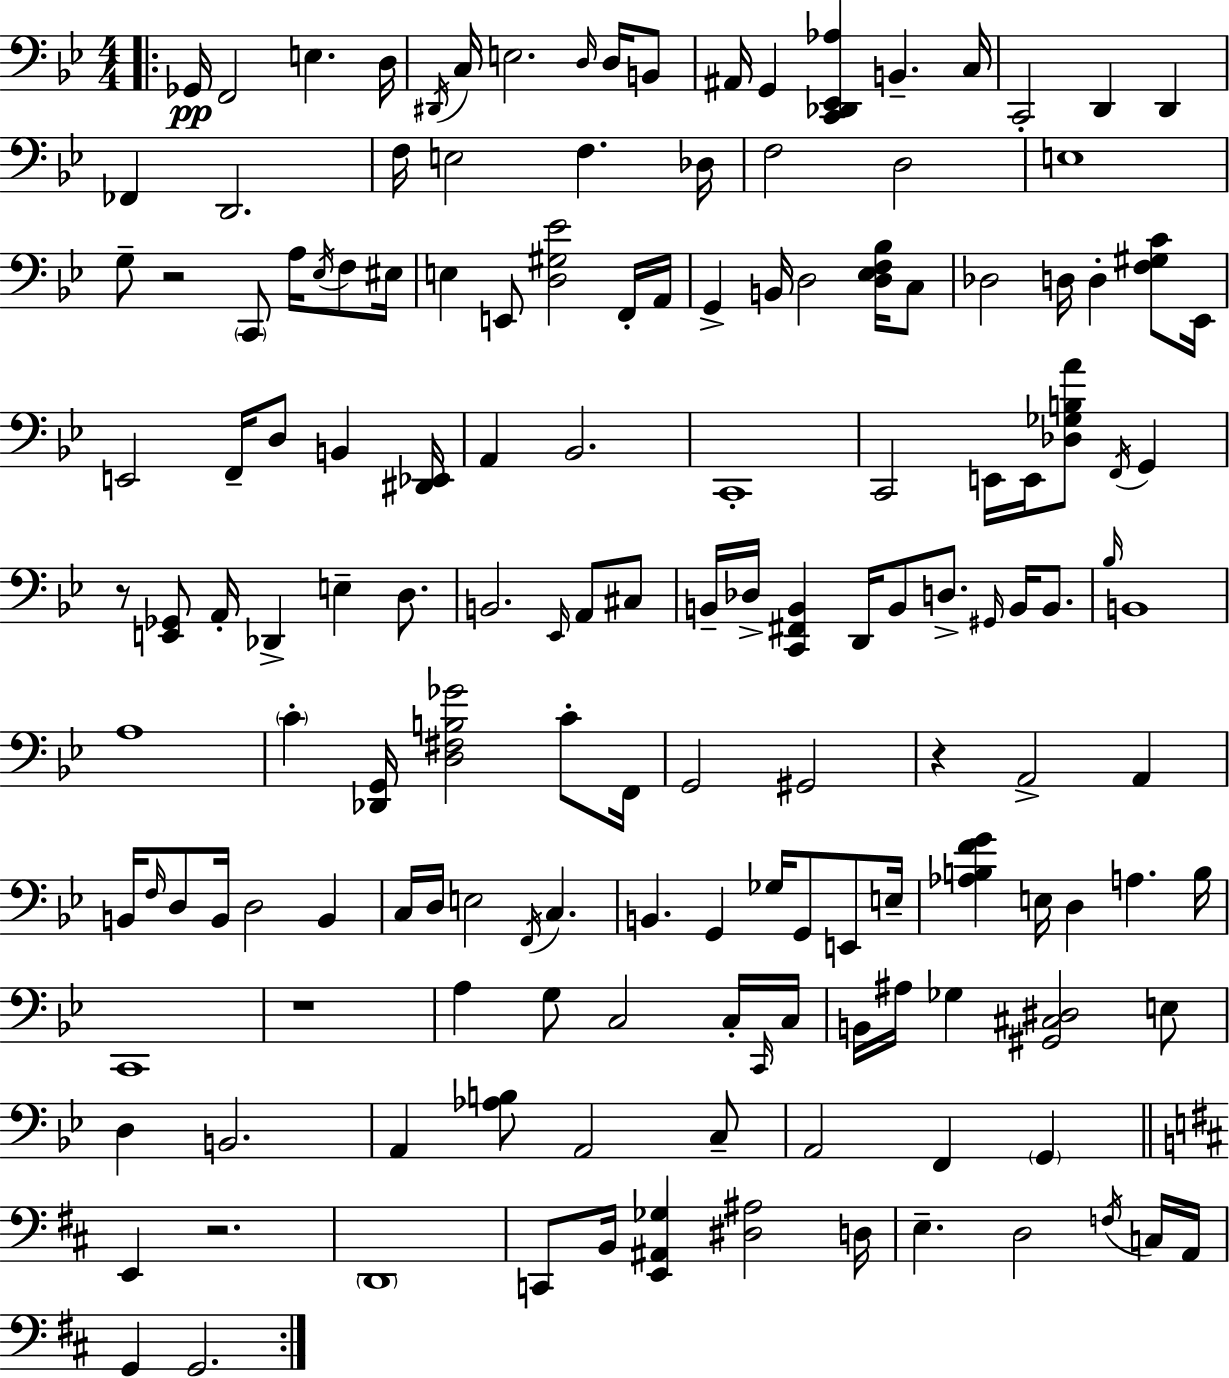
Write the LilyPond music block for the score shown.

{
  \clef bass
  \numericTimeSignature
  \time 4/4
  \key g \minor
  \repeat volta 2 { \bar ".|:" ges,16\pp f,2 e4. d16 | \acciaccatura { dis,16 } c16 e2. \grace { d16 } d16 b,8 | ais,16 g,4 <c, des, ees, aes>4 b,4.-- c16 | c,2-. d,4 d,4 | \break fes,4 d,2. | f16 e2 f4. des16 | f2 d2 | e1 | \break g8-- r2 \parenthesize c,8 a16 \acciaccatura { ees16 } f8 eis16 | e4 e,8 <d gis ees'>2 f,16-. a,16 | g,4-> b,16 d2 <d ees f bes>16 c8 | des2 d16 d4-. <f gis c'>8 ees,16 | \break e,2 f,16-- d8 b,4 <dis, ees,>16 | a,4 bes,2. | c,1-. | c,2 e,16 e,16 <des ges b a'>8 \acciaccatura { f,16 } g,4 | \break r8 <e, ges,>8 a,16-. des,4-> e4-- d8. | b,2. \grace { ees,16 } a,8 cis8 | b,16-- des16-> <c, fis, b,>4 d,16 b,8 d8.-> \grace { gis,16 } b,16 b,8. | \grace { bes16 } b,1 | \break a1 | \parenthesize c'4-. <des, g,>16 <d fis b ges'>2 c'8-. f,16 | g,2 gis,2 | r4 a,2-> a,4 | \break b,16 \grace { f16 } d8 b,16 d2 b,4 | c16 d16 e2 \acciaccatura { f,16 } c4. | b,4. g,4 ges16 g,8 e,8 e16-- | <aes b f' g'>4 e16 d4 a4. b16 | \break c,1 | r1 | a4 g8 c2 c16-. \grace { c,16 } c16 | b,16 ais16 ges4 <gis, cis dis>2 e8 | \break d4 b,2. | a,4 <aes b>8 a,2 c8-- | a,2 f,4 \parenthesize g,4 | \bar "||" \break \key b \minor e,4 r2. | \parenthesize d,1 | c,8 b,16 <e, ais, ges>4 <dis ais>2 d16 | e4.-- d2 \acciaccatura { f16 } c16 a,16 | \break g,4 g,2. | }
}